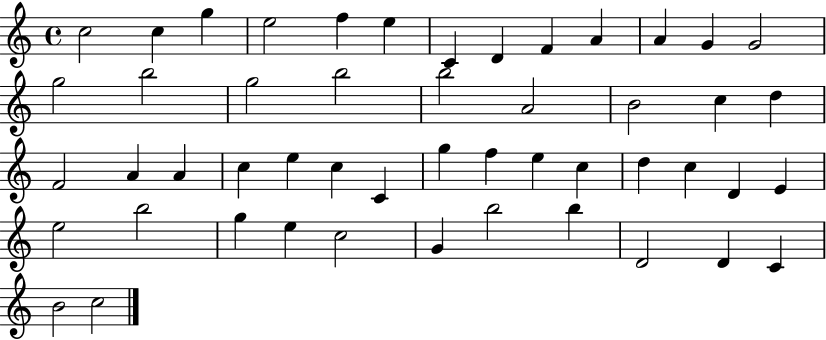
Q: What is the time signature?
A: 4/4